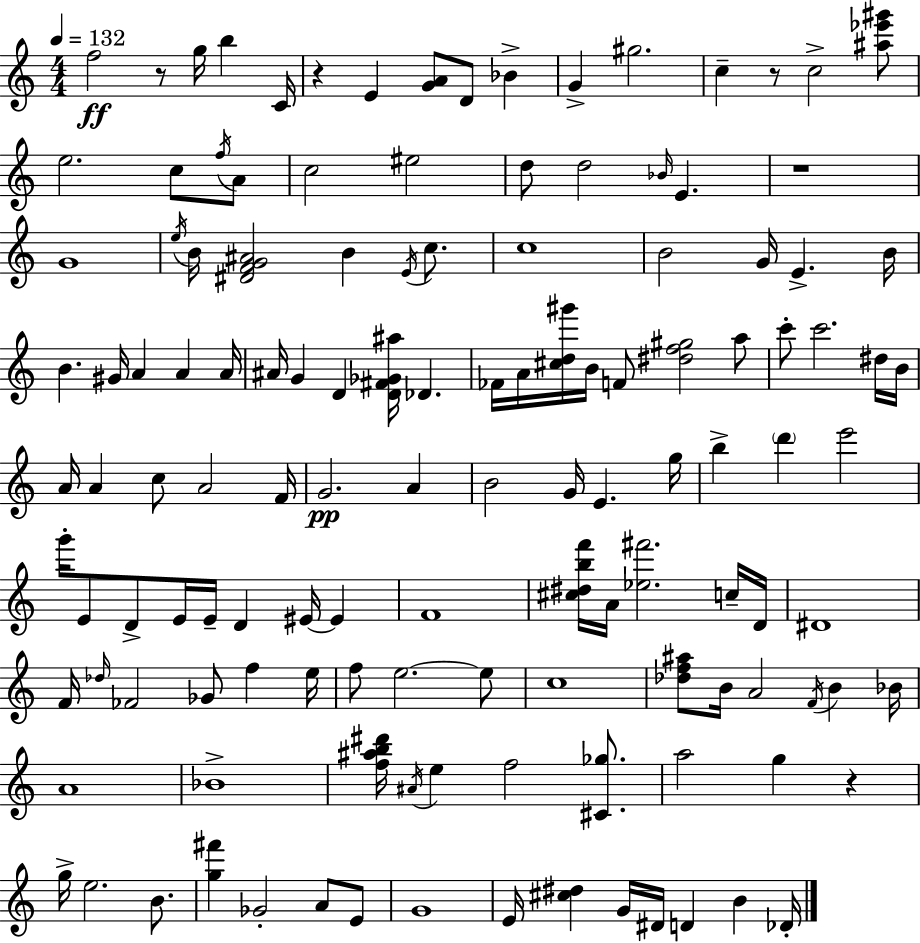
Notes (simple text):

F5/h R/e G5/s B5/q C4/s R/q E4/q [G4,A4]/e D4/e Bb4/q G4/q G#5/h. C5/q R/e C5/h [A#5,Eb6,G#6]/e E5/h. C5/e {F5/s} A4/e C5/h E#5/h D5/e D5/h {Bb4/s} E4/q. R/w G4/w {E5/s} B4/s [D#4,F4,G4,A#4]/h B4/q {E4/s} C5/e. C5/w B4/h G4/s E4/q. B4/s B4/q. G#4/s A4/q A4/q A4/s A#4/s G4/q D4/q [D4,F#4,Gb4,A#5]/s Db4/q. Fb4/s A4/s [C#5,D5,G#6]/s B4/s F4/e [D#5,F5,G#5]/h A5/e C6/e C6/h. D#5/s B4/s A4/s A4/q C5/e A4/h F4/s G4/h. A4/q B4/h G4/s E4/q. G5/s B5/q D6/q E6/h G6/s E4/e D4/e E4/s E4/s D4/q E#4/s E#4/q F4/w [C#5,D#5,B5,F6]/s A4/s [Eb5,F#6]/h. C5/s D4/s D#4/w F4/s {Db5/s} Fb4/h Gb4/e F5/q E5/s F5/e E5/h. E5/e C5/w [Db5,F5,A#5]/e B4/s A4/h {F4/s} B4/q Bb4/s A4/w Bb4/w [F5,A#5,B5,D#6]/s {A#4/s} E5/q F5/h [C#4,Gb5]/e. A5/h G5/q R/q G5/s E5/h. B4/e. [G5,F#6]/q Gb4/h A4/e E4/e G4/w E4/s [C#5,D#5]/q G4/s D#4/s D4/q B4/q Db4/s